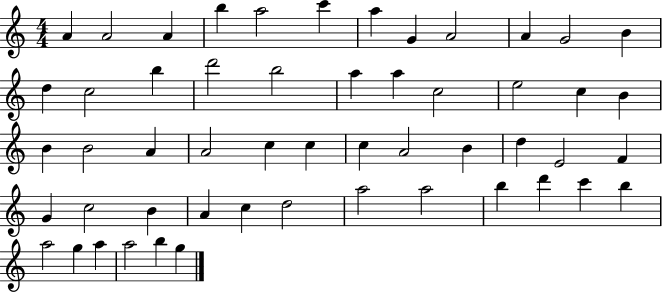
{
  \clef treble
  \numericTimeSignature
  \time 4/4
  \key c \major
  a'4 a'2 a'4 | b''4 a''2 c'''4 | a''4 g'4 a'2 | a'4 g'2 b'4 | \break d''4 c''2 b''4 | d'''2 b''2 | a''4 a''4 c''2 | e''2 c''4 b'4 | \break b'4 b'2 a'4 | a'2 c''4 c''4 | c''4 a'2 b'4 | d''4 e'2 f'4 | \break g'4 c''2 b'4 | a'4 c''4 d''2 | a''2 a''2 | b''4 d'''4 c'''4 b''4 | \break a''2 g''4 a''4 | a''2 b''4 g''4 | \bar "|."
}